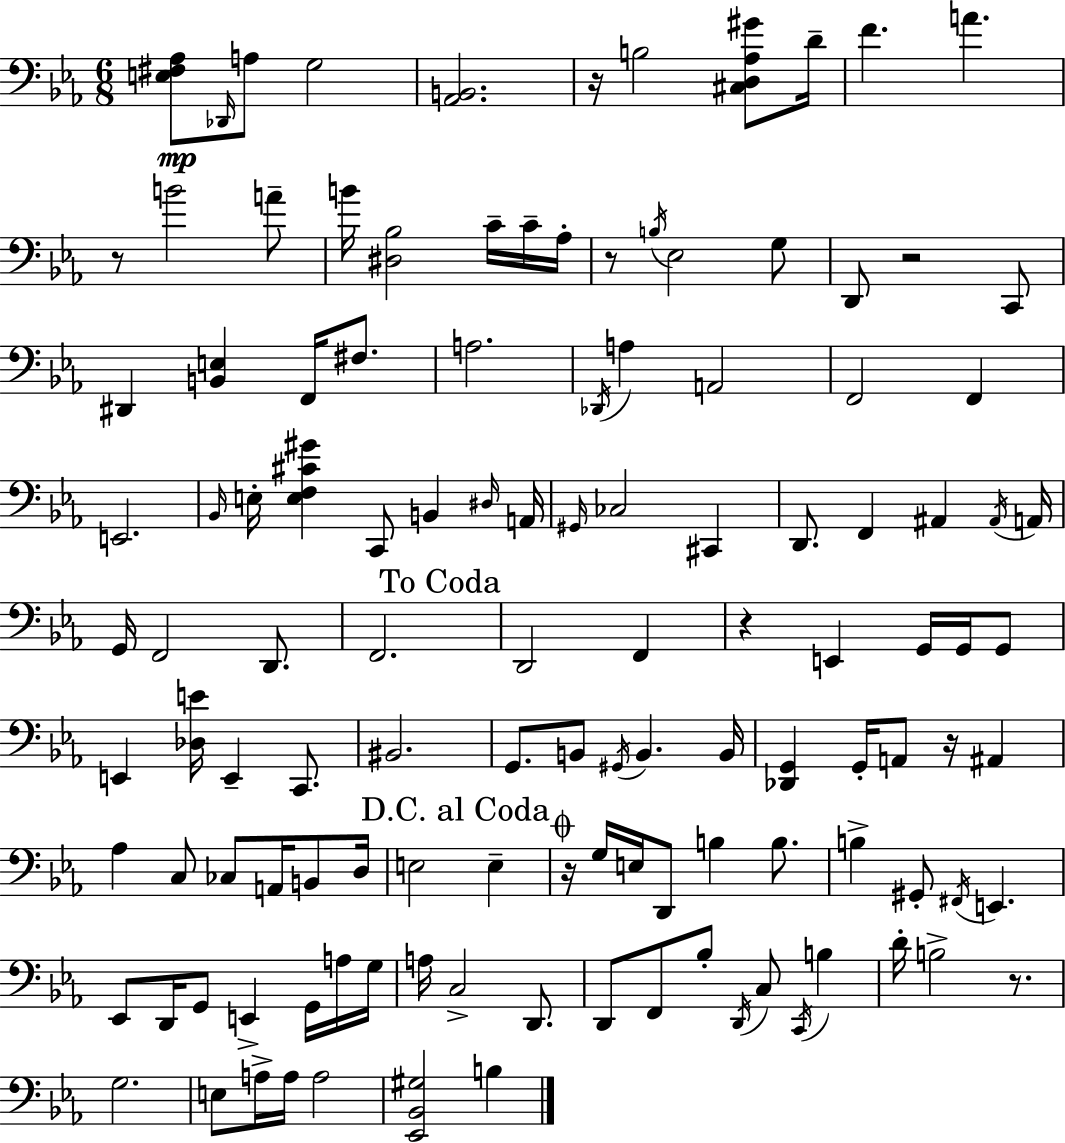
{
  \clef bass
  \numericTimeSignature
  \time 6/8
  \key ees \major
  <e fis aes>8\mp \grace { des,16 } a8 g2 | <aes, b,>2. | r16 b2 <cis d aes gis'>8 d'16-- | f'4. a'4. | \break r8 b'2 a'8-- | b'16 <dis bes>2 c'16-- c'16-- aes16-. | r8 \acciaccatura { b16 } ees2 g8 | d,8 r2 c,8 | \break dis,4 <b, e>4 f,16 fis8. | a2. | \acciaccatura { des,16 } a4 a,2 | f,2 f,4 | \break e,2. | \grace { bes,16 } e16-. <e f cis' gis'>4 c,8 b,4 \grace { dis16 } a,16 | \grace { gis,16 } ces2 cis,4 | d,8. f,4 ais,4 \acciaccatura { ais,16 } a,16 | \break g,16 f,2 d,8. | f,2. | \once \override Score.RehearsalMark.break-visibility = #begin-of-line-invisible \once \override Score.RehearsalMark.self-alignment-X = #RIGHT \mark "To Coda" d,2 f,4 | r4 e,4 g,16 g,16 g,8 | \break e,4 <des e'>16 e,4-- c,8. | bis,2. | g,8. b,8 \acciaccatura { gis,16 } b,4. b,16 | <des, g,>4 g,16-. a,8 r16 ais,4 | \break aes4 c8 ces8 a,16 b,8 d16 | e2 e4-- | \once \override Score.RehearsalMark.break-visibility = #begin-of-line-invisible \once \override Score.RehearsalMark.self-alignment-X = #RIGHT \mark "D.C. al Coda" <>^\markup { \musicglyph "scripts.coda" } r16 g16 e16 d,8 b4 b8. | b4-> gis,8-. \acciaccatura { fis,16 } e,4. | \break ees,8 d,16 g,8 e,4-> g,16 a16 g16 | a16 c2-> d,8. | d,8 f,8 bes8-. \acciaccatura { d,16 } c8 \acciaccatura { c,16 } b4 | d'16-. b2-> r8. | \break g2. | e8 a16-> a16 a2 | <ees, bes, gis>2 b4 | \bar "|."
}